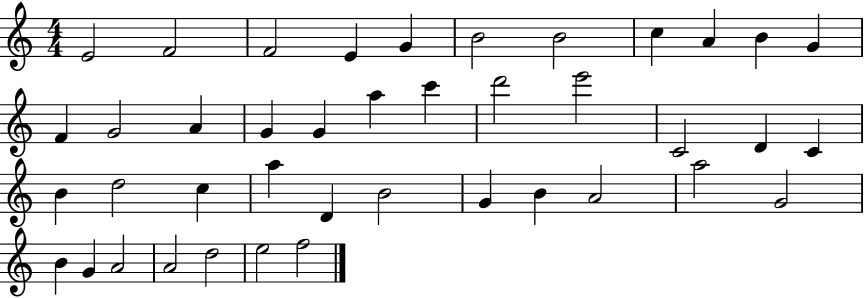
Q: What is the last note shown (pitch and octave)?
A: F5